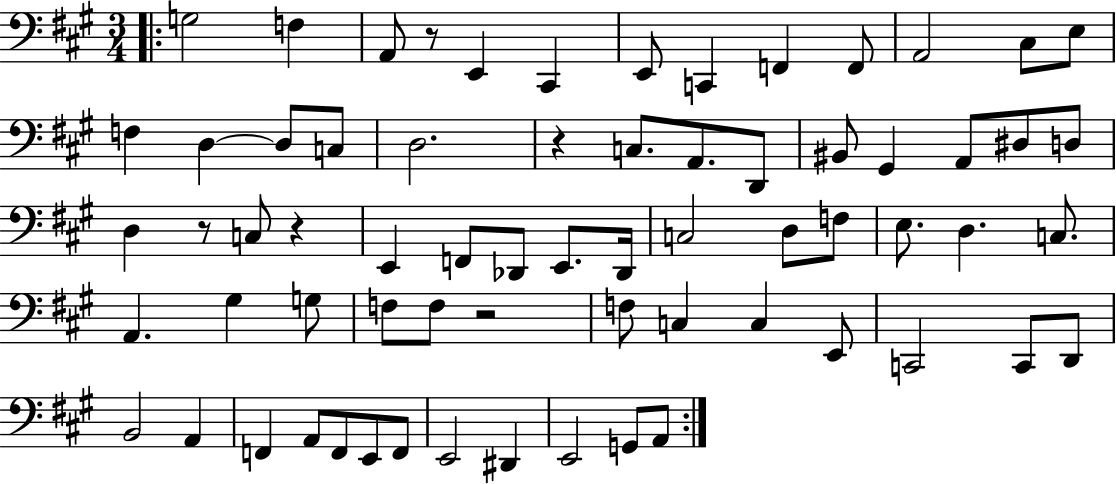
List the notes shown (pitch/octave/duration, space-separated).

G3/h F3/q A2/e R/e E2/q C#2/q E2/e C2/q F2/q F2/e A2/h C#3/e E3/e F3/q D3/q D3/e C3/e D3/h. R/q C3/e. A2/e. D2/e B#2/e G#2/q A2/e D#3/e D3/e D3/q R/e C3/e R/q E2/q F2/e Db2/e E2/e. Db2/s C3/h D3/e F3/e E3/e. D3/q. C3/e. A2/q. G#3/q G3/e F3/e F3/e R/h F3/e C3/q C3/q E2/e C2/h C2/e D2/e B2/h A2/q F2/q A2/e F2/e E2/e F2/e E2/h D#2/q E2/h G2/e A2/e